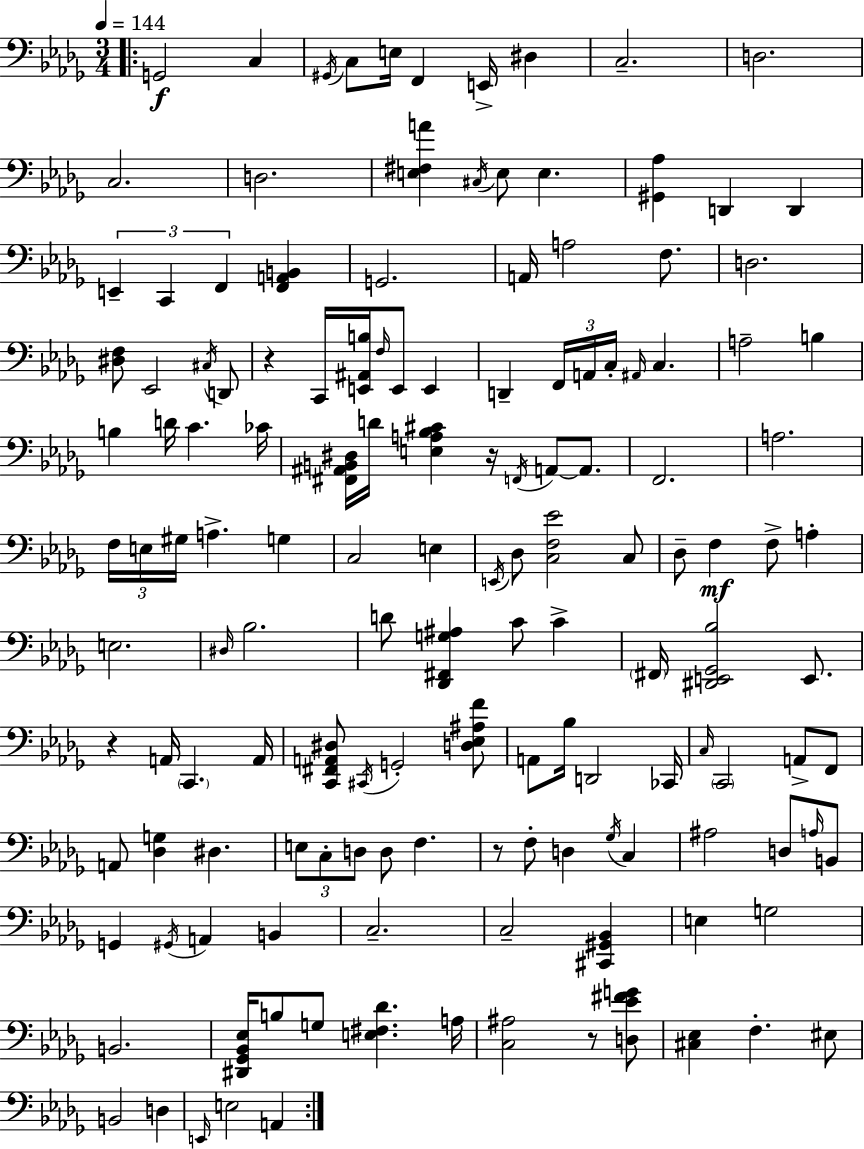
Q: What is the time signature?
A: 3/4